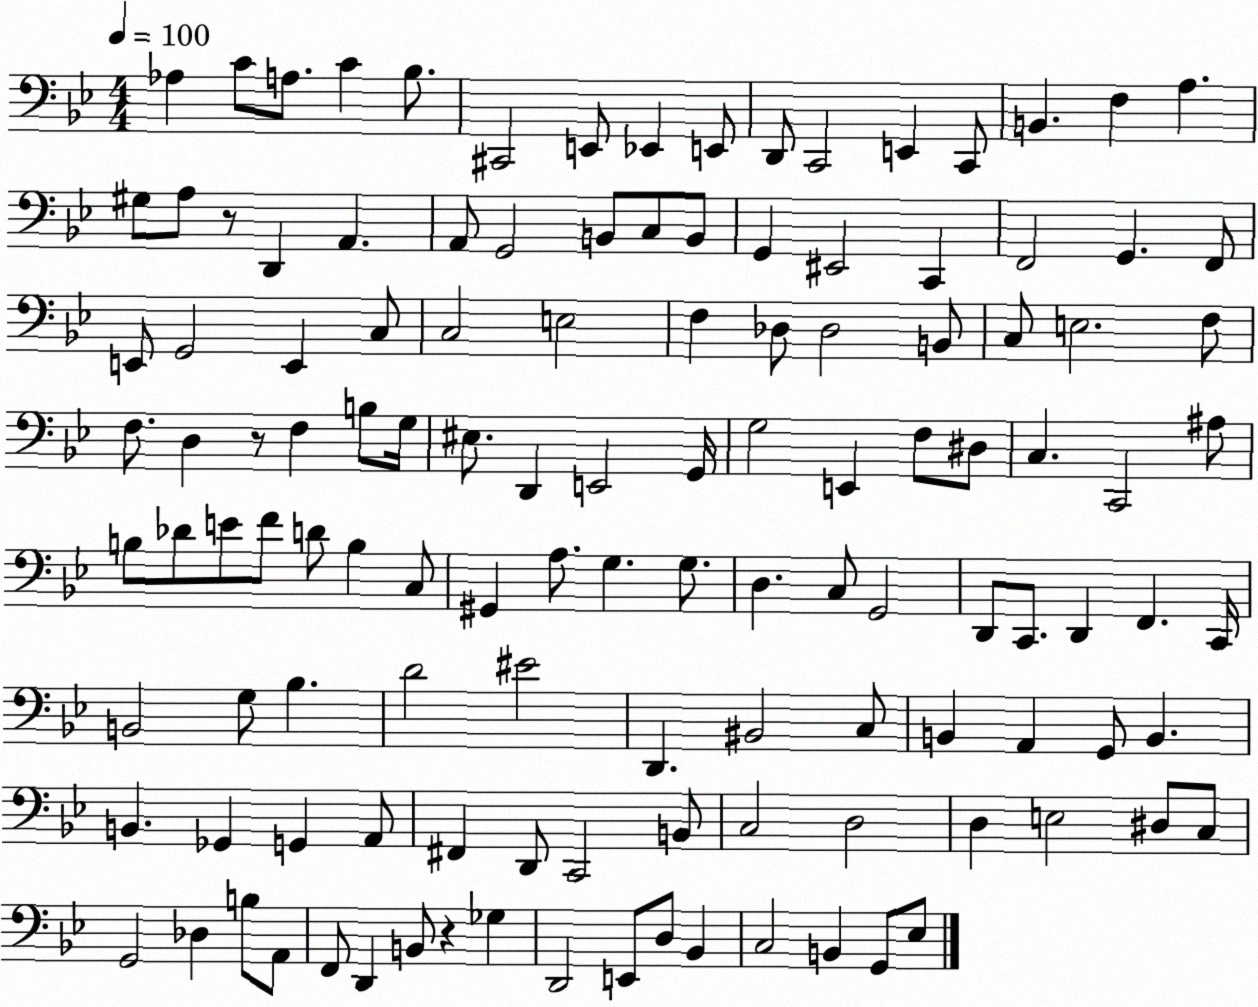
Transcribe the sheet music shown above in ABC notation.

X:1
T:
M:4/4
L:1/8
Q:1/4=100
K:Bb clef=bass
_A,2 C =A,3/2 C2 B,3/2 | ^C,,4 =E,, _E,,2 =E,, | D,, C,,4 =E,,2 C,, | =B,,3 F,2 A,3 |
^G, A, z D,,2 A,,3 | A,, G,,4 =B,, C, =B,, | G,,2 ^E,,4 C,,2 | F,,4 G,,3 F,, |
=E,, G,,4 =E,,2 C, | C,4 =E,4 | F,2 _D, _D,4 =B,, | C, =E,6 F, |
F,3/2 D,2 z F,2 =B, G,/2 | ^E,3/2 D,,2 =E,,4 G,,/2 | G,4 =E,,2 F, ^D, | C,3 C,,4 ^A, |
=B, _D =E F =D =B,2 C, | ^G,,2 A,3/2 =G,3 =G,3/2 | D,3 C, G,,4 | D,, C,,3/2 D,,2 F,,3 C,,/2 |
=B,,4 G, _B,3 | D4 ^E4 | D,,3 ^B,,4 C, | =B,,2 A,,2 G,, =B,,3 |
=B,,3 _G,,2 =G,,2 A,, | ^F,,2 D,, C,,4 =B,, | C,4 D,4 | D,2 =E,4 ^D, C, |
G,,4 _D,2 =B, A,, | F,, D,,2 =B,, z2 _G,2 | D,,4 =E,, D, B,,2 | C,4 =B,,2 G,, E, |]